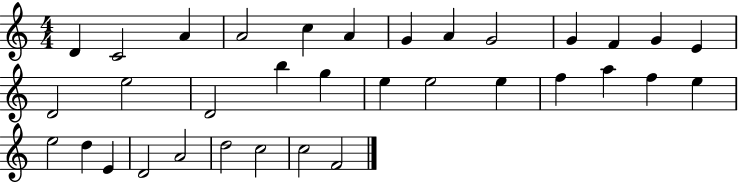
X:1
T:
M:4/4
L:1/8
K:C
D2 C4 A2 | A4 c2 A2 | G2 A2 G4 | G2 F2 G2 E2 |
D4 e4 | D4 b2 g2 | e2 e4 e2 | f2 a2 f2 e2 |
e4 d2 E2 | D4 A4 | d4 c4 | c4 F4 |]